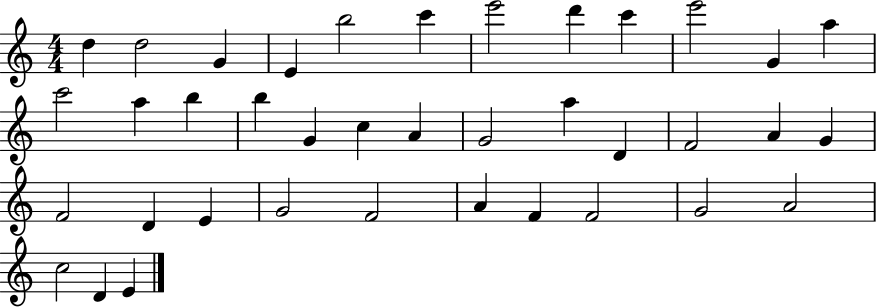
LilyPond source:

{
  \clef treble
  \numericTimeSignature
  \time 4/4
  \key c \major
  d''4 d''2 g'4 | e'4 b''2 c'''4 | e'''2 d'''4 c'''4 | e'''2 g'4 a''4 | \break c'''2 a''4 b''4 | b''4 g'4 c''4 a'4 | g'2 a''4 d'4 | f'2 a'4 g'4 | \break f'2 d'4 e'4 | g'2 f'2 | a'4 f'4 f'2 | g'2 a'2 | \break c''2 d'4 e'4 | \bar "|."
}